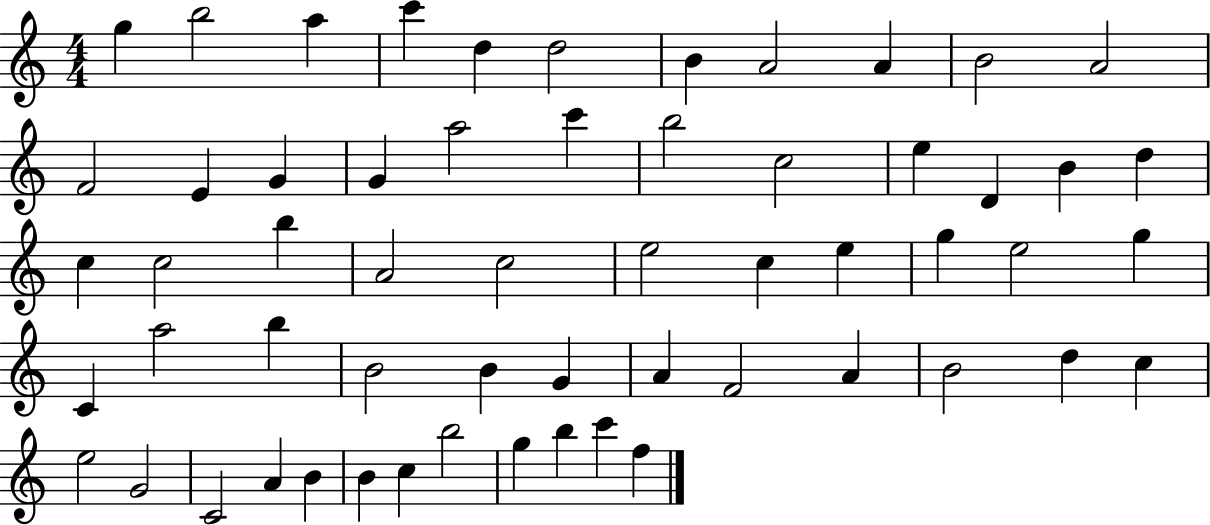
X:1
T:
M:4/4
L:1/8
K:C
g2 b4 a2 | c'2 d2 d4 | B2 A4 A2 | B4 A4 |
F4 E2 G2 | G2 a4 c'2 | b4 c4 | e2 D2 B2 d2 |
c2 c4 b2 | A4 c4 | e4 c2 e2 | g2 e4 g2 |
C2 a4 b2 | B4 B2 G2 | A2 F4 A2 | B4 d2 c2 |
e4 G4 | C4 A2 B2 | B2 c2 b4 | g2 b2 c'2 f2 |]